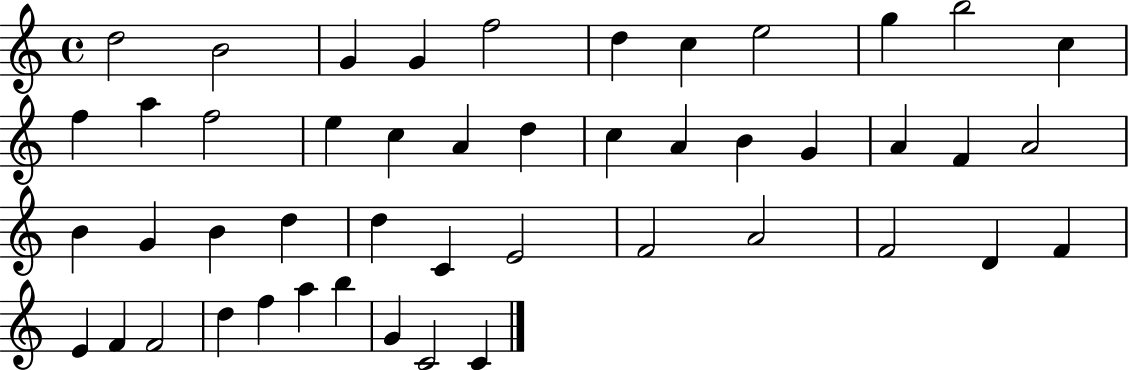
D5/h B4/h G4/q G4/q F5/h D5/q C5/q E5/h G5/q B5/h C5/q F5/q A5/q F5/h E5/q C5/q A4/q D5/q C5/q A4/q B4/q G4/q A4/q F4/q A4/h B4/q G4/q B4/q D5/q D5/q C4/q E4/h F4/h A4/h F4/h D4/q F4/q E4/q F4/q F4/h D5/q F5/q A5/q B5/q G4/q C4/h C4/q